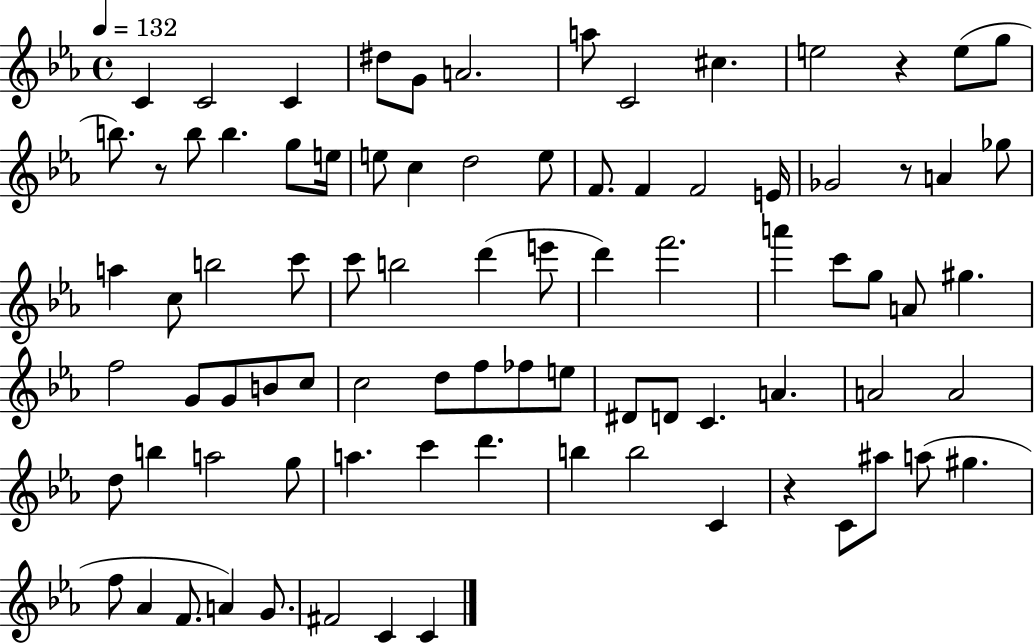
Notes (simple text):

C4/q C4/h C4/q D#5/e G4/e A4/h. A5/e C4/h C#5/q. E5/h R/q E5/e G5/e B5/e. R/e B5/e B5/q. G5/e E5/s E5/e C5/q D5/h E5/e F4/e. F4/q F4/h E4/s Gb4/h R/e A4/q Gb5/e A5/q C5/e B5/h C6/e C6/e B5/h D6/q E6/e D6/q F6/h. A6/q C6/e G5/e A4/e G#5/q. F5/h G4/e G4/e B4/e C5/e C5/h D5/e F5/e Fb5/e E5/e D#4/e D4/e C4/q. A4/q. A4/h A4/h D5/e B5/q A5/h G5/e A5/q. C6/q D6/q. B5/q B5/h C4/q R/q C4/e A#5/e A5/e G#5/q. F5/e Ab4/q F4/e. A4/q G4/e. F#4/h C4/q C4/q